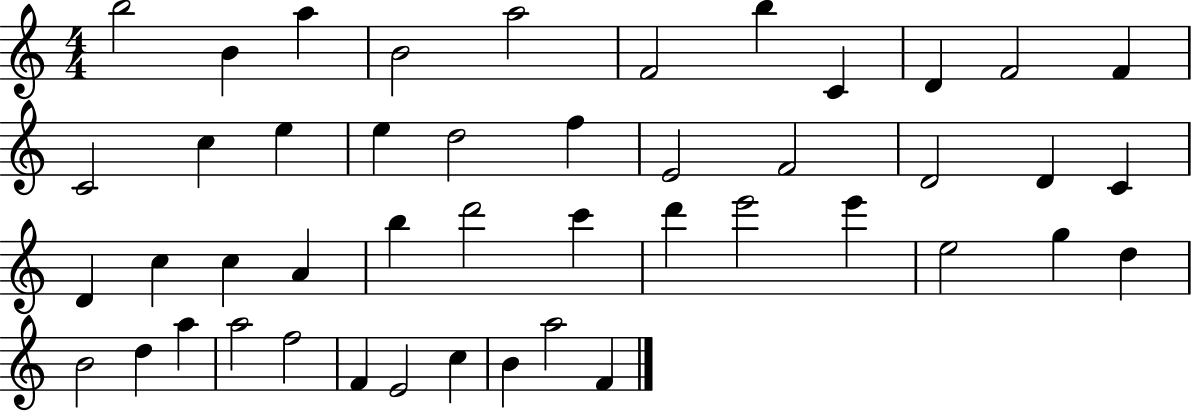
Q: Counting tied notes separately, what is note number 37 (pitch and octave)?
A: D5